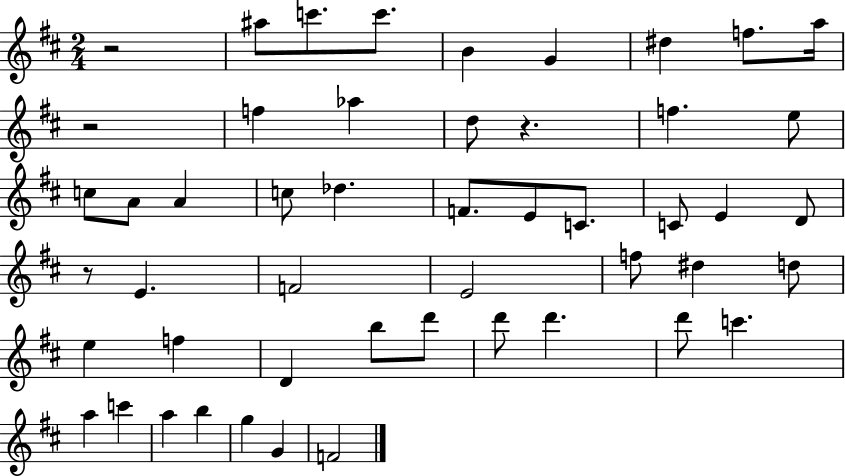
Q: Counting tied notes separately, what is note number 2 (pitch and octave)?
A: C6